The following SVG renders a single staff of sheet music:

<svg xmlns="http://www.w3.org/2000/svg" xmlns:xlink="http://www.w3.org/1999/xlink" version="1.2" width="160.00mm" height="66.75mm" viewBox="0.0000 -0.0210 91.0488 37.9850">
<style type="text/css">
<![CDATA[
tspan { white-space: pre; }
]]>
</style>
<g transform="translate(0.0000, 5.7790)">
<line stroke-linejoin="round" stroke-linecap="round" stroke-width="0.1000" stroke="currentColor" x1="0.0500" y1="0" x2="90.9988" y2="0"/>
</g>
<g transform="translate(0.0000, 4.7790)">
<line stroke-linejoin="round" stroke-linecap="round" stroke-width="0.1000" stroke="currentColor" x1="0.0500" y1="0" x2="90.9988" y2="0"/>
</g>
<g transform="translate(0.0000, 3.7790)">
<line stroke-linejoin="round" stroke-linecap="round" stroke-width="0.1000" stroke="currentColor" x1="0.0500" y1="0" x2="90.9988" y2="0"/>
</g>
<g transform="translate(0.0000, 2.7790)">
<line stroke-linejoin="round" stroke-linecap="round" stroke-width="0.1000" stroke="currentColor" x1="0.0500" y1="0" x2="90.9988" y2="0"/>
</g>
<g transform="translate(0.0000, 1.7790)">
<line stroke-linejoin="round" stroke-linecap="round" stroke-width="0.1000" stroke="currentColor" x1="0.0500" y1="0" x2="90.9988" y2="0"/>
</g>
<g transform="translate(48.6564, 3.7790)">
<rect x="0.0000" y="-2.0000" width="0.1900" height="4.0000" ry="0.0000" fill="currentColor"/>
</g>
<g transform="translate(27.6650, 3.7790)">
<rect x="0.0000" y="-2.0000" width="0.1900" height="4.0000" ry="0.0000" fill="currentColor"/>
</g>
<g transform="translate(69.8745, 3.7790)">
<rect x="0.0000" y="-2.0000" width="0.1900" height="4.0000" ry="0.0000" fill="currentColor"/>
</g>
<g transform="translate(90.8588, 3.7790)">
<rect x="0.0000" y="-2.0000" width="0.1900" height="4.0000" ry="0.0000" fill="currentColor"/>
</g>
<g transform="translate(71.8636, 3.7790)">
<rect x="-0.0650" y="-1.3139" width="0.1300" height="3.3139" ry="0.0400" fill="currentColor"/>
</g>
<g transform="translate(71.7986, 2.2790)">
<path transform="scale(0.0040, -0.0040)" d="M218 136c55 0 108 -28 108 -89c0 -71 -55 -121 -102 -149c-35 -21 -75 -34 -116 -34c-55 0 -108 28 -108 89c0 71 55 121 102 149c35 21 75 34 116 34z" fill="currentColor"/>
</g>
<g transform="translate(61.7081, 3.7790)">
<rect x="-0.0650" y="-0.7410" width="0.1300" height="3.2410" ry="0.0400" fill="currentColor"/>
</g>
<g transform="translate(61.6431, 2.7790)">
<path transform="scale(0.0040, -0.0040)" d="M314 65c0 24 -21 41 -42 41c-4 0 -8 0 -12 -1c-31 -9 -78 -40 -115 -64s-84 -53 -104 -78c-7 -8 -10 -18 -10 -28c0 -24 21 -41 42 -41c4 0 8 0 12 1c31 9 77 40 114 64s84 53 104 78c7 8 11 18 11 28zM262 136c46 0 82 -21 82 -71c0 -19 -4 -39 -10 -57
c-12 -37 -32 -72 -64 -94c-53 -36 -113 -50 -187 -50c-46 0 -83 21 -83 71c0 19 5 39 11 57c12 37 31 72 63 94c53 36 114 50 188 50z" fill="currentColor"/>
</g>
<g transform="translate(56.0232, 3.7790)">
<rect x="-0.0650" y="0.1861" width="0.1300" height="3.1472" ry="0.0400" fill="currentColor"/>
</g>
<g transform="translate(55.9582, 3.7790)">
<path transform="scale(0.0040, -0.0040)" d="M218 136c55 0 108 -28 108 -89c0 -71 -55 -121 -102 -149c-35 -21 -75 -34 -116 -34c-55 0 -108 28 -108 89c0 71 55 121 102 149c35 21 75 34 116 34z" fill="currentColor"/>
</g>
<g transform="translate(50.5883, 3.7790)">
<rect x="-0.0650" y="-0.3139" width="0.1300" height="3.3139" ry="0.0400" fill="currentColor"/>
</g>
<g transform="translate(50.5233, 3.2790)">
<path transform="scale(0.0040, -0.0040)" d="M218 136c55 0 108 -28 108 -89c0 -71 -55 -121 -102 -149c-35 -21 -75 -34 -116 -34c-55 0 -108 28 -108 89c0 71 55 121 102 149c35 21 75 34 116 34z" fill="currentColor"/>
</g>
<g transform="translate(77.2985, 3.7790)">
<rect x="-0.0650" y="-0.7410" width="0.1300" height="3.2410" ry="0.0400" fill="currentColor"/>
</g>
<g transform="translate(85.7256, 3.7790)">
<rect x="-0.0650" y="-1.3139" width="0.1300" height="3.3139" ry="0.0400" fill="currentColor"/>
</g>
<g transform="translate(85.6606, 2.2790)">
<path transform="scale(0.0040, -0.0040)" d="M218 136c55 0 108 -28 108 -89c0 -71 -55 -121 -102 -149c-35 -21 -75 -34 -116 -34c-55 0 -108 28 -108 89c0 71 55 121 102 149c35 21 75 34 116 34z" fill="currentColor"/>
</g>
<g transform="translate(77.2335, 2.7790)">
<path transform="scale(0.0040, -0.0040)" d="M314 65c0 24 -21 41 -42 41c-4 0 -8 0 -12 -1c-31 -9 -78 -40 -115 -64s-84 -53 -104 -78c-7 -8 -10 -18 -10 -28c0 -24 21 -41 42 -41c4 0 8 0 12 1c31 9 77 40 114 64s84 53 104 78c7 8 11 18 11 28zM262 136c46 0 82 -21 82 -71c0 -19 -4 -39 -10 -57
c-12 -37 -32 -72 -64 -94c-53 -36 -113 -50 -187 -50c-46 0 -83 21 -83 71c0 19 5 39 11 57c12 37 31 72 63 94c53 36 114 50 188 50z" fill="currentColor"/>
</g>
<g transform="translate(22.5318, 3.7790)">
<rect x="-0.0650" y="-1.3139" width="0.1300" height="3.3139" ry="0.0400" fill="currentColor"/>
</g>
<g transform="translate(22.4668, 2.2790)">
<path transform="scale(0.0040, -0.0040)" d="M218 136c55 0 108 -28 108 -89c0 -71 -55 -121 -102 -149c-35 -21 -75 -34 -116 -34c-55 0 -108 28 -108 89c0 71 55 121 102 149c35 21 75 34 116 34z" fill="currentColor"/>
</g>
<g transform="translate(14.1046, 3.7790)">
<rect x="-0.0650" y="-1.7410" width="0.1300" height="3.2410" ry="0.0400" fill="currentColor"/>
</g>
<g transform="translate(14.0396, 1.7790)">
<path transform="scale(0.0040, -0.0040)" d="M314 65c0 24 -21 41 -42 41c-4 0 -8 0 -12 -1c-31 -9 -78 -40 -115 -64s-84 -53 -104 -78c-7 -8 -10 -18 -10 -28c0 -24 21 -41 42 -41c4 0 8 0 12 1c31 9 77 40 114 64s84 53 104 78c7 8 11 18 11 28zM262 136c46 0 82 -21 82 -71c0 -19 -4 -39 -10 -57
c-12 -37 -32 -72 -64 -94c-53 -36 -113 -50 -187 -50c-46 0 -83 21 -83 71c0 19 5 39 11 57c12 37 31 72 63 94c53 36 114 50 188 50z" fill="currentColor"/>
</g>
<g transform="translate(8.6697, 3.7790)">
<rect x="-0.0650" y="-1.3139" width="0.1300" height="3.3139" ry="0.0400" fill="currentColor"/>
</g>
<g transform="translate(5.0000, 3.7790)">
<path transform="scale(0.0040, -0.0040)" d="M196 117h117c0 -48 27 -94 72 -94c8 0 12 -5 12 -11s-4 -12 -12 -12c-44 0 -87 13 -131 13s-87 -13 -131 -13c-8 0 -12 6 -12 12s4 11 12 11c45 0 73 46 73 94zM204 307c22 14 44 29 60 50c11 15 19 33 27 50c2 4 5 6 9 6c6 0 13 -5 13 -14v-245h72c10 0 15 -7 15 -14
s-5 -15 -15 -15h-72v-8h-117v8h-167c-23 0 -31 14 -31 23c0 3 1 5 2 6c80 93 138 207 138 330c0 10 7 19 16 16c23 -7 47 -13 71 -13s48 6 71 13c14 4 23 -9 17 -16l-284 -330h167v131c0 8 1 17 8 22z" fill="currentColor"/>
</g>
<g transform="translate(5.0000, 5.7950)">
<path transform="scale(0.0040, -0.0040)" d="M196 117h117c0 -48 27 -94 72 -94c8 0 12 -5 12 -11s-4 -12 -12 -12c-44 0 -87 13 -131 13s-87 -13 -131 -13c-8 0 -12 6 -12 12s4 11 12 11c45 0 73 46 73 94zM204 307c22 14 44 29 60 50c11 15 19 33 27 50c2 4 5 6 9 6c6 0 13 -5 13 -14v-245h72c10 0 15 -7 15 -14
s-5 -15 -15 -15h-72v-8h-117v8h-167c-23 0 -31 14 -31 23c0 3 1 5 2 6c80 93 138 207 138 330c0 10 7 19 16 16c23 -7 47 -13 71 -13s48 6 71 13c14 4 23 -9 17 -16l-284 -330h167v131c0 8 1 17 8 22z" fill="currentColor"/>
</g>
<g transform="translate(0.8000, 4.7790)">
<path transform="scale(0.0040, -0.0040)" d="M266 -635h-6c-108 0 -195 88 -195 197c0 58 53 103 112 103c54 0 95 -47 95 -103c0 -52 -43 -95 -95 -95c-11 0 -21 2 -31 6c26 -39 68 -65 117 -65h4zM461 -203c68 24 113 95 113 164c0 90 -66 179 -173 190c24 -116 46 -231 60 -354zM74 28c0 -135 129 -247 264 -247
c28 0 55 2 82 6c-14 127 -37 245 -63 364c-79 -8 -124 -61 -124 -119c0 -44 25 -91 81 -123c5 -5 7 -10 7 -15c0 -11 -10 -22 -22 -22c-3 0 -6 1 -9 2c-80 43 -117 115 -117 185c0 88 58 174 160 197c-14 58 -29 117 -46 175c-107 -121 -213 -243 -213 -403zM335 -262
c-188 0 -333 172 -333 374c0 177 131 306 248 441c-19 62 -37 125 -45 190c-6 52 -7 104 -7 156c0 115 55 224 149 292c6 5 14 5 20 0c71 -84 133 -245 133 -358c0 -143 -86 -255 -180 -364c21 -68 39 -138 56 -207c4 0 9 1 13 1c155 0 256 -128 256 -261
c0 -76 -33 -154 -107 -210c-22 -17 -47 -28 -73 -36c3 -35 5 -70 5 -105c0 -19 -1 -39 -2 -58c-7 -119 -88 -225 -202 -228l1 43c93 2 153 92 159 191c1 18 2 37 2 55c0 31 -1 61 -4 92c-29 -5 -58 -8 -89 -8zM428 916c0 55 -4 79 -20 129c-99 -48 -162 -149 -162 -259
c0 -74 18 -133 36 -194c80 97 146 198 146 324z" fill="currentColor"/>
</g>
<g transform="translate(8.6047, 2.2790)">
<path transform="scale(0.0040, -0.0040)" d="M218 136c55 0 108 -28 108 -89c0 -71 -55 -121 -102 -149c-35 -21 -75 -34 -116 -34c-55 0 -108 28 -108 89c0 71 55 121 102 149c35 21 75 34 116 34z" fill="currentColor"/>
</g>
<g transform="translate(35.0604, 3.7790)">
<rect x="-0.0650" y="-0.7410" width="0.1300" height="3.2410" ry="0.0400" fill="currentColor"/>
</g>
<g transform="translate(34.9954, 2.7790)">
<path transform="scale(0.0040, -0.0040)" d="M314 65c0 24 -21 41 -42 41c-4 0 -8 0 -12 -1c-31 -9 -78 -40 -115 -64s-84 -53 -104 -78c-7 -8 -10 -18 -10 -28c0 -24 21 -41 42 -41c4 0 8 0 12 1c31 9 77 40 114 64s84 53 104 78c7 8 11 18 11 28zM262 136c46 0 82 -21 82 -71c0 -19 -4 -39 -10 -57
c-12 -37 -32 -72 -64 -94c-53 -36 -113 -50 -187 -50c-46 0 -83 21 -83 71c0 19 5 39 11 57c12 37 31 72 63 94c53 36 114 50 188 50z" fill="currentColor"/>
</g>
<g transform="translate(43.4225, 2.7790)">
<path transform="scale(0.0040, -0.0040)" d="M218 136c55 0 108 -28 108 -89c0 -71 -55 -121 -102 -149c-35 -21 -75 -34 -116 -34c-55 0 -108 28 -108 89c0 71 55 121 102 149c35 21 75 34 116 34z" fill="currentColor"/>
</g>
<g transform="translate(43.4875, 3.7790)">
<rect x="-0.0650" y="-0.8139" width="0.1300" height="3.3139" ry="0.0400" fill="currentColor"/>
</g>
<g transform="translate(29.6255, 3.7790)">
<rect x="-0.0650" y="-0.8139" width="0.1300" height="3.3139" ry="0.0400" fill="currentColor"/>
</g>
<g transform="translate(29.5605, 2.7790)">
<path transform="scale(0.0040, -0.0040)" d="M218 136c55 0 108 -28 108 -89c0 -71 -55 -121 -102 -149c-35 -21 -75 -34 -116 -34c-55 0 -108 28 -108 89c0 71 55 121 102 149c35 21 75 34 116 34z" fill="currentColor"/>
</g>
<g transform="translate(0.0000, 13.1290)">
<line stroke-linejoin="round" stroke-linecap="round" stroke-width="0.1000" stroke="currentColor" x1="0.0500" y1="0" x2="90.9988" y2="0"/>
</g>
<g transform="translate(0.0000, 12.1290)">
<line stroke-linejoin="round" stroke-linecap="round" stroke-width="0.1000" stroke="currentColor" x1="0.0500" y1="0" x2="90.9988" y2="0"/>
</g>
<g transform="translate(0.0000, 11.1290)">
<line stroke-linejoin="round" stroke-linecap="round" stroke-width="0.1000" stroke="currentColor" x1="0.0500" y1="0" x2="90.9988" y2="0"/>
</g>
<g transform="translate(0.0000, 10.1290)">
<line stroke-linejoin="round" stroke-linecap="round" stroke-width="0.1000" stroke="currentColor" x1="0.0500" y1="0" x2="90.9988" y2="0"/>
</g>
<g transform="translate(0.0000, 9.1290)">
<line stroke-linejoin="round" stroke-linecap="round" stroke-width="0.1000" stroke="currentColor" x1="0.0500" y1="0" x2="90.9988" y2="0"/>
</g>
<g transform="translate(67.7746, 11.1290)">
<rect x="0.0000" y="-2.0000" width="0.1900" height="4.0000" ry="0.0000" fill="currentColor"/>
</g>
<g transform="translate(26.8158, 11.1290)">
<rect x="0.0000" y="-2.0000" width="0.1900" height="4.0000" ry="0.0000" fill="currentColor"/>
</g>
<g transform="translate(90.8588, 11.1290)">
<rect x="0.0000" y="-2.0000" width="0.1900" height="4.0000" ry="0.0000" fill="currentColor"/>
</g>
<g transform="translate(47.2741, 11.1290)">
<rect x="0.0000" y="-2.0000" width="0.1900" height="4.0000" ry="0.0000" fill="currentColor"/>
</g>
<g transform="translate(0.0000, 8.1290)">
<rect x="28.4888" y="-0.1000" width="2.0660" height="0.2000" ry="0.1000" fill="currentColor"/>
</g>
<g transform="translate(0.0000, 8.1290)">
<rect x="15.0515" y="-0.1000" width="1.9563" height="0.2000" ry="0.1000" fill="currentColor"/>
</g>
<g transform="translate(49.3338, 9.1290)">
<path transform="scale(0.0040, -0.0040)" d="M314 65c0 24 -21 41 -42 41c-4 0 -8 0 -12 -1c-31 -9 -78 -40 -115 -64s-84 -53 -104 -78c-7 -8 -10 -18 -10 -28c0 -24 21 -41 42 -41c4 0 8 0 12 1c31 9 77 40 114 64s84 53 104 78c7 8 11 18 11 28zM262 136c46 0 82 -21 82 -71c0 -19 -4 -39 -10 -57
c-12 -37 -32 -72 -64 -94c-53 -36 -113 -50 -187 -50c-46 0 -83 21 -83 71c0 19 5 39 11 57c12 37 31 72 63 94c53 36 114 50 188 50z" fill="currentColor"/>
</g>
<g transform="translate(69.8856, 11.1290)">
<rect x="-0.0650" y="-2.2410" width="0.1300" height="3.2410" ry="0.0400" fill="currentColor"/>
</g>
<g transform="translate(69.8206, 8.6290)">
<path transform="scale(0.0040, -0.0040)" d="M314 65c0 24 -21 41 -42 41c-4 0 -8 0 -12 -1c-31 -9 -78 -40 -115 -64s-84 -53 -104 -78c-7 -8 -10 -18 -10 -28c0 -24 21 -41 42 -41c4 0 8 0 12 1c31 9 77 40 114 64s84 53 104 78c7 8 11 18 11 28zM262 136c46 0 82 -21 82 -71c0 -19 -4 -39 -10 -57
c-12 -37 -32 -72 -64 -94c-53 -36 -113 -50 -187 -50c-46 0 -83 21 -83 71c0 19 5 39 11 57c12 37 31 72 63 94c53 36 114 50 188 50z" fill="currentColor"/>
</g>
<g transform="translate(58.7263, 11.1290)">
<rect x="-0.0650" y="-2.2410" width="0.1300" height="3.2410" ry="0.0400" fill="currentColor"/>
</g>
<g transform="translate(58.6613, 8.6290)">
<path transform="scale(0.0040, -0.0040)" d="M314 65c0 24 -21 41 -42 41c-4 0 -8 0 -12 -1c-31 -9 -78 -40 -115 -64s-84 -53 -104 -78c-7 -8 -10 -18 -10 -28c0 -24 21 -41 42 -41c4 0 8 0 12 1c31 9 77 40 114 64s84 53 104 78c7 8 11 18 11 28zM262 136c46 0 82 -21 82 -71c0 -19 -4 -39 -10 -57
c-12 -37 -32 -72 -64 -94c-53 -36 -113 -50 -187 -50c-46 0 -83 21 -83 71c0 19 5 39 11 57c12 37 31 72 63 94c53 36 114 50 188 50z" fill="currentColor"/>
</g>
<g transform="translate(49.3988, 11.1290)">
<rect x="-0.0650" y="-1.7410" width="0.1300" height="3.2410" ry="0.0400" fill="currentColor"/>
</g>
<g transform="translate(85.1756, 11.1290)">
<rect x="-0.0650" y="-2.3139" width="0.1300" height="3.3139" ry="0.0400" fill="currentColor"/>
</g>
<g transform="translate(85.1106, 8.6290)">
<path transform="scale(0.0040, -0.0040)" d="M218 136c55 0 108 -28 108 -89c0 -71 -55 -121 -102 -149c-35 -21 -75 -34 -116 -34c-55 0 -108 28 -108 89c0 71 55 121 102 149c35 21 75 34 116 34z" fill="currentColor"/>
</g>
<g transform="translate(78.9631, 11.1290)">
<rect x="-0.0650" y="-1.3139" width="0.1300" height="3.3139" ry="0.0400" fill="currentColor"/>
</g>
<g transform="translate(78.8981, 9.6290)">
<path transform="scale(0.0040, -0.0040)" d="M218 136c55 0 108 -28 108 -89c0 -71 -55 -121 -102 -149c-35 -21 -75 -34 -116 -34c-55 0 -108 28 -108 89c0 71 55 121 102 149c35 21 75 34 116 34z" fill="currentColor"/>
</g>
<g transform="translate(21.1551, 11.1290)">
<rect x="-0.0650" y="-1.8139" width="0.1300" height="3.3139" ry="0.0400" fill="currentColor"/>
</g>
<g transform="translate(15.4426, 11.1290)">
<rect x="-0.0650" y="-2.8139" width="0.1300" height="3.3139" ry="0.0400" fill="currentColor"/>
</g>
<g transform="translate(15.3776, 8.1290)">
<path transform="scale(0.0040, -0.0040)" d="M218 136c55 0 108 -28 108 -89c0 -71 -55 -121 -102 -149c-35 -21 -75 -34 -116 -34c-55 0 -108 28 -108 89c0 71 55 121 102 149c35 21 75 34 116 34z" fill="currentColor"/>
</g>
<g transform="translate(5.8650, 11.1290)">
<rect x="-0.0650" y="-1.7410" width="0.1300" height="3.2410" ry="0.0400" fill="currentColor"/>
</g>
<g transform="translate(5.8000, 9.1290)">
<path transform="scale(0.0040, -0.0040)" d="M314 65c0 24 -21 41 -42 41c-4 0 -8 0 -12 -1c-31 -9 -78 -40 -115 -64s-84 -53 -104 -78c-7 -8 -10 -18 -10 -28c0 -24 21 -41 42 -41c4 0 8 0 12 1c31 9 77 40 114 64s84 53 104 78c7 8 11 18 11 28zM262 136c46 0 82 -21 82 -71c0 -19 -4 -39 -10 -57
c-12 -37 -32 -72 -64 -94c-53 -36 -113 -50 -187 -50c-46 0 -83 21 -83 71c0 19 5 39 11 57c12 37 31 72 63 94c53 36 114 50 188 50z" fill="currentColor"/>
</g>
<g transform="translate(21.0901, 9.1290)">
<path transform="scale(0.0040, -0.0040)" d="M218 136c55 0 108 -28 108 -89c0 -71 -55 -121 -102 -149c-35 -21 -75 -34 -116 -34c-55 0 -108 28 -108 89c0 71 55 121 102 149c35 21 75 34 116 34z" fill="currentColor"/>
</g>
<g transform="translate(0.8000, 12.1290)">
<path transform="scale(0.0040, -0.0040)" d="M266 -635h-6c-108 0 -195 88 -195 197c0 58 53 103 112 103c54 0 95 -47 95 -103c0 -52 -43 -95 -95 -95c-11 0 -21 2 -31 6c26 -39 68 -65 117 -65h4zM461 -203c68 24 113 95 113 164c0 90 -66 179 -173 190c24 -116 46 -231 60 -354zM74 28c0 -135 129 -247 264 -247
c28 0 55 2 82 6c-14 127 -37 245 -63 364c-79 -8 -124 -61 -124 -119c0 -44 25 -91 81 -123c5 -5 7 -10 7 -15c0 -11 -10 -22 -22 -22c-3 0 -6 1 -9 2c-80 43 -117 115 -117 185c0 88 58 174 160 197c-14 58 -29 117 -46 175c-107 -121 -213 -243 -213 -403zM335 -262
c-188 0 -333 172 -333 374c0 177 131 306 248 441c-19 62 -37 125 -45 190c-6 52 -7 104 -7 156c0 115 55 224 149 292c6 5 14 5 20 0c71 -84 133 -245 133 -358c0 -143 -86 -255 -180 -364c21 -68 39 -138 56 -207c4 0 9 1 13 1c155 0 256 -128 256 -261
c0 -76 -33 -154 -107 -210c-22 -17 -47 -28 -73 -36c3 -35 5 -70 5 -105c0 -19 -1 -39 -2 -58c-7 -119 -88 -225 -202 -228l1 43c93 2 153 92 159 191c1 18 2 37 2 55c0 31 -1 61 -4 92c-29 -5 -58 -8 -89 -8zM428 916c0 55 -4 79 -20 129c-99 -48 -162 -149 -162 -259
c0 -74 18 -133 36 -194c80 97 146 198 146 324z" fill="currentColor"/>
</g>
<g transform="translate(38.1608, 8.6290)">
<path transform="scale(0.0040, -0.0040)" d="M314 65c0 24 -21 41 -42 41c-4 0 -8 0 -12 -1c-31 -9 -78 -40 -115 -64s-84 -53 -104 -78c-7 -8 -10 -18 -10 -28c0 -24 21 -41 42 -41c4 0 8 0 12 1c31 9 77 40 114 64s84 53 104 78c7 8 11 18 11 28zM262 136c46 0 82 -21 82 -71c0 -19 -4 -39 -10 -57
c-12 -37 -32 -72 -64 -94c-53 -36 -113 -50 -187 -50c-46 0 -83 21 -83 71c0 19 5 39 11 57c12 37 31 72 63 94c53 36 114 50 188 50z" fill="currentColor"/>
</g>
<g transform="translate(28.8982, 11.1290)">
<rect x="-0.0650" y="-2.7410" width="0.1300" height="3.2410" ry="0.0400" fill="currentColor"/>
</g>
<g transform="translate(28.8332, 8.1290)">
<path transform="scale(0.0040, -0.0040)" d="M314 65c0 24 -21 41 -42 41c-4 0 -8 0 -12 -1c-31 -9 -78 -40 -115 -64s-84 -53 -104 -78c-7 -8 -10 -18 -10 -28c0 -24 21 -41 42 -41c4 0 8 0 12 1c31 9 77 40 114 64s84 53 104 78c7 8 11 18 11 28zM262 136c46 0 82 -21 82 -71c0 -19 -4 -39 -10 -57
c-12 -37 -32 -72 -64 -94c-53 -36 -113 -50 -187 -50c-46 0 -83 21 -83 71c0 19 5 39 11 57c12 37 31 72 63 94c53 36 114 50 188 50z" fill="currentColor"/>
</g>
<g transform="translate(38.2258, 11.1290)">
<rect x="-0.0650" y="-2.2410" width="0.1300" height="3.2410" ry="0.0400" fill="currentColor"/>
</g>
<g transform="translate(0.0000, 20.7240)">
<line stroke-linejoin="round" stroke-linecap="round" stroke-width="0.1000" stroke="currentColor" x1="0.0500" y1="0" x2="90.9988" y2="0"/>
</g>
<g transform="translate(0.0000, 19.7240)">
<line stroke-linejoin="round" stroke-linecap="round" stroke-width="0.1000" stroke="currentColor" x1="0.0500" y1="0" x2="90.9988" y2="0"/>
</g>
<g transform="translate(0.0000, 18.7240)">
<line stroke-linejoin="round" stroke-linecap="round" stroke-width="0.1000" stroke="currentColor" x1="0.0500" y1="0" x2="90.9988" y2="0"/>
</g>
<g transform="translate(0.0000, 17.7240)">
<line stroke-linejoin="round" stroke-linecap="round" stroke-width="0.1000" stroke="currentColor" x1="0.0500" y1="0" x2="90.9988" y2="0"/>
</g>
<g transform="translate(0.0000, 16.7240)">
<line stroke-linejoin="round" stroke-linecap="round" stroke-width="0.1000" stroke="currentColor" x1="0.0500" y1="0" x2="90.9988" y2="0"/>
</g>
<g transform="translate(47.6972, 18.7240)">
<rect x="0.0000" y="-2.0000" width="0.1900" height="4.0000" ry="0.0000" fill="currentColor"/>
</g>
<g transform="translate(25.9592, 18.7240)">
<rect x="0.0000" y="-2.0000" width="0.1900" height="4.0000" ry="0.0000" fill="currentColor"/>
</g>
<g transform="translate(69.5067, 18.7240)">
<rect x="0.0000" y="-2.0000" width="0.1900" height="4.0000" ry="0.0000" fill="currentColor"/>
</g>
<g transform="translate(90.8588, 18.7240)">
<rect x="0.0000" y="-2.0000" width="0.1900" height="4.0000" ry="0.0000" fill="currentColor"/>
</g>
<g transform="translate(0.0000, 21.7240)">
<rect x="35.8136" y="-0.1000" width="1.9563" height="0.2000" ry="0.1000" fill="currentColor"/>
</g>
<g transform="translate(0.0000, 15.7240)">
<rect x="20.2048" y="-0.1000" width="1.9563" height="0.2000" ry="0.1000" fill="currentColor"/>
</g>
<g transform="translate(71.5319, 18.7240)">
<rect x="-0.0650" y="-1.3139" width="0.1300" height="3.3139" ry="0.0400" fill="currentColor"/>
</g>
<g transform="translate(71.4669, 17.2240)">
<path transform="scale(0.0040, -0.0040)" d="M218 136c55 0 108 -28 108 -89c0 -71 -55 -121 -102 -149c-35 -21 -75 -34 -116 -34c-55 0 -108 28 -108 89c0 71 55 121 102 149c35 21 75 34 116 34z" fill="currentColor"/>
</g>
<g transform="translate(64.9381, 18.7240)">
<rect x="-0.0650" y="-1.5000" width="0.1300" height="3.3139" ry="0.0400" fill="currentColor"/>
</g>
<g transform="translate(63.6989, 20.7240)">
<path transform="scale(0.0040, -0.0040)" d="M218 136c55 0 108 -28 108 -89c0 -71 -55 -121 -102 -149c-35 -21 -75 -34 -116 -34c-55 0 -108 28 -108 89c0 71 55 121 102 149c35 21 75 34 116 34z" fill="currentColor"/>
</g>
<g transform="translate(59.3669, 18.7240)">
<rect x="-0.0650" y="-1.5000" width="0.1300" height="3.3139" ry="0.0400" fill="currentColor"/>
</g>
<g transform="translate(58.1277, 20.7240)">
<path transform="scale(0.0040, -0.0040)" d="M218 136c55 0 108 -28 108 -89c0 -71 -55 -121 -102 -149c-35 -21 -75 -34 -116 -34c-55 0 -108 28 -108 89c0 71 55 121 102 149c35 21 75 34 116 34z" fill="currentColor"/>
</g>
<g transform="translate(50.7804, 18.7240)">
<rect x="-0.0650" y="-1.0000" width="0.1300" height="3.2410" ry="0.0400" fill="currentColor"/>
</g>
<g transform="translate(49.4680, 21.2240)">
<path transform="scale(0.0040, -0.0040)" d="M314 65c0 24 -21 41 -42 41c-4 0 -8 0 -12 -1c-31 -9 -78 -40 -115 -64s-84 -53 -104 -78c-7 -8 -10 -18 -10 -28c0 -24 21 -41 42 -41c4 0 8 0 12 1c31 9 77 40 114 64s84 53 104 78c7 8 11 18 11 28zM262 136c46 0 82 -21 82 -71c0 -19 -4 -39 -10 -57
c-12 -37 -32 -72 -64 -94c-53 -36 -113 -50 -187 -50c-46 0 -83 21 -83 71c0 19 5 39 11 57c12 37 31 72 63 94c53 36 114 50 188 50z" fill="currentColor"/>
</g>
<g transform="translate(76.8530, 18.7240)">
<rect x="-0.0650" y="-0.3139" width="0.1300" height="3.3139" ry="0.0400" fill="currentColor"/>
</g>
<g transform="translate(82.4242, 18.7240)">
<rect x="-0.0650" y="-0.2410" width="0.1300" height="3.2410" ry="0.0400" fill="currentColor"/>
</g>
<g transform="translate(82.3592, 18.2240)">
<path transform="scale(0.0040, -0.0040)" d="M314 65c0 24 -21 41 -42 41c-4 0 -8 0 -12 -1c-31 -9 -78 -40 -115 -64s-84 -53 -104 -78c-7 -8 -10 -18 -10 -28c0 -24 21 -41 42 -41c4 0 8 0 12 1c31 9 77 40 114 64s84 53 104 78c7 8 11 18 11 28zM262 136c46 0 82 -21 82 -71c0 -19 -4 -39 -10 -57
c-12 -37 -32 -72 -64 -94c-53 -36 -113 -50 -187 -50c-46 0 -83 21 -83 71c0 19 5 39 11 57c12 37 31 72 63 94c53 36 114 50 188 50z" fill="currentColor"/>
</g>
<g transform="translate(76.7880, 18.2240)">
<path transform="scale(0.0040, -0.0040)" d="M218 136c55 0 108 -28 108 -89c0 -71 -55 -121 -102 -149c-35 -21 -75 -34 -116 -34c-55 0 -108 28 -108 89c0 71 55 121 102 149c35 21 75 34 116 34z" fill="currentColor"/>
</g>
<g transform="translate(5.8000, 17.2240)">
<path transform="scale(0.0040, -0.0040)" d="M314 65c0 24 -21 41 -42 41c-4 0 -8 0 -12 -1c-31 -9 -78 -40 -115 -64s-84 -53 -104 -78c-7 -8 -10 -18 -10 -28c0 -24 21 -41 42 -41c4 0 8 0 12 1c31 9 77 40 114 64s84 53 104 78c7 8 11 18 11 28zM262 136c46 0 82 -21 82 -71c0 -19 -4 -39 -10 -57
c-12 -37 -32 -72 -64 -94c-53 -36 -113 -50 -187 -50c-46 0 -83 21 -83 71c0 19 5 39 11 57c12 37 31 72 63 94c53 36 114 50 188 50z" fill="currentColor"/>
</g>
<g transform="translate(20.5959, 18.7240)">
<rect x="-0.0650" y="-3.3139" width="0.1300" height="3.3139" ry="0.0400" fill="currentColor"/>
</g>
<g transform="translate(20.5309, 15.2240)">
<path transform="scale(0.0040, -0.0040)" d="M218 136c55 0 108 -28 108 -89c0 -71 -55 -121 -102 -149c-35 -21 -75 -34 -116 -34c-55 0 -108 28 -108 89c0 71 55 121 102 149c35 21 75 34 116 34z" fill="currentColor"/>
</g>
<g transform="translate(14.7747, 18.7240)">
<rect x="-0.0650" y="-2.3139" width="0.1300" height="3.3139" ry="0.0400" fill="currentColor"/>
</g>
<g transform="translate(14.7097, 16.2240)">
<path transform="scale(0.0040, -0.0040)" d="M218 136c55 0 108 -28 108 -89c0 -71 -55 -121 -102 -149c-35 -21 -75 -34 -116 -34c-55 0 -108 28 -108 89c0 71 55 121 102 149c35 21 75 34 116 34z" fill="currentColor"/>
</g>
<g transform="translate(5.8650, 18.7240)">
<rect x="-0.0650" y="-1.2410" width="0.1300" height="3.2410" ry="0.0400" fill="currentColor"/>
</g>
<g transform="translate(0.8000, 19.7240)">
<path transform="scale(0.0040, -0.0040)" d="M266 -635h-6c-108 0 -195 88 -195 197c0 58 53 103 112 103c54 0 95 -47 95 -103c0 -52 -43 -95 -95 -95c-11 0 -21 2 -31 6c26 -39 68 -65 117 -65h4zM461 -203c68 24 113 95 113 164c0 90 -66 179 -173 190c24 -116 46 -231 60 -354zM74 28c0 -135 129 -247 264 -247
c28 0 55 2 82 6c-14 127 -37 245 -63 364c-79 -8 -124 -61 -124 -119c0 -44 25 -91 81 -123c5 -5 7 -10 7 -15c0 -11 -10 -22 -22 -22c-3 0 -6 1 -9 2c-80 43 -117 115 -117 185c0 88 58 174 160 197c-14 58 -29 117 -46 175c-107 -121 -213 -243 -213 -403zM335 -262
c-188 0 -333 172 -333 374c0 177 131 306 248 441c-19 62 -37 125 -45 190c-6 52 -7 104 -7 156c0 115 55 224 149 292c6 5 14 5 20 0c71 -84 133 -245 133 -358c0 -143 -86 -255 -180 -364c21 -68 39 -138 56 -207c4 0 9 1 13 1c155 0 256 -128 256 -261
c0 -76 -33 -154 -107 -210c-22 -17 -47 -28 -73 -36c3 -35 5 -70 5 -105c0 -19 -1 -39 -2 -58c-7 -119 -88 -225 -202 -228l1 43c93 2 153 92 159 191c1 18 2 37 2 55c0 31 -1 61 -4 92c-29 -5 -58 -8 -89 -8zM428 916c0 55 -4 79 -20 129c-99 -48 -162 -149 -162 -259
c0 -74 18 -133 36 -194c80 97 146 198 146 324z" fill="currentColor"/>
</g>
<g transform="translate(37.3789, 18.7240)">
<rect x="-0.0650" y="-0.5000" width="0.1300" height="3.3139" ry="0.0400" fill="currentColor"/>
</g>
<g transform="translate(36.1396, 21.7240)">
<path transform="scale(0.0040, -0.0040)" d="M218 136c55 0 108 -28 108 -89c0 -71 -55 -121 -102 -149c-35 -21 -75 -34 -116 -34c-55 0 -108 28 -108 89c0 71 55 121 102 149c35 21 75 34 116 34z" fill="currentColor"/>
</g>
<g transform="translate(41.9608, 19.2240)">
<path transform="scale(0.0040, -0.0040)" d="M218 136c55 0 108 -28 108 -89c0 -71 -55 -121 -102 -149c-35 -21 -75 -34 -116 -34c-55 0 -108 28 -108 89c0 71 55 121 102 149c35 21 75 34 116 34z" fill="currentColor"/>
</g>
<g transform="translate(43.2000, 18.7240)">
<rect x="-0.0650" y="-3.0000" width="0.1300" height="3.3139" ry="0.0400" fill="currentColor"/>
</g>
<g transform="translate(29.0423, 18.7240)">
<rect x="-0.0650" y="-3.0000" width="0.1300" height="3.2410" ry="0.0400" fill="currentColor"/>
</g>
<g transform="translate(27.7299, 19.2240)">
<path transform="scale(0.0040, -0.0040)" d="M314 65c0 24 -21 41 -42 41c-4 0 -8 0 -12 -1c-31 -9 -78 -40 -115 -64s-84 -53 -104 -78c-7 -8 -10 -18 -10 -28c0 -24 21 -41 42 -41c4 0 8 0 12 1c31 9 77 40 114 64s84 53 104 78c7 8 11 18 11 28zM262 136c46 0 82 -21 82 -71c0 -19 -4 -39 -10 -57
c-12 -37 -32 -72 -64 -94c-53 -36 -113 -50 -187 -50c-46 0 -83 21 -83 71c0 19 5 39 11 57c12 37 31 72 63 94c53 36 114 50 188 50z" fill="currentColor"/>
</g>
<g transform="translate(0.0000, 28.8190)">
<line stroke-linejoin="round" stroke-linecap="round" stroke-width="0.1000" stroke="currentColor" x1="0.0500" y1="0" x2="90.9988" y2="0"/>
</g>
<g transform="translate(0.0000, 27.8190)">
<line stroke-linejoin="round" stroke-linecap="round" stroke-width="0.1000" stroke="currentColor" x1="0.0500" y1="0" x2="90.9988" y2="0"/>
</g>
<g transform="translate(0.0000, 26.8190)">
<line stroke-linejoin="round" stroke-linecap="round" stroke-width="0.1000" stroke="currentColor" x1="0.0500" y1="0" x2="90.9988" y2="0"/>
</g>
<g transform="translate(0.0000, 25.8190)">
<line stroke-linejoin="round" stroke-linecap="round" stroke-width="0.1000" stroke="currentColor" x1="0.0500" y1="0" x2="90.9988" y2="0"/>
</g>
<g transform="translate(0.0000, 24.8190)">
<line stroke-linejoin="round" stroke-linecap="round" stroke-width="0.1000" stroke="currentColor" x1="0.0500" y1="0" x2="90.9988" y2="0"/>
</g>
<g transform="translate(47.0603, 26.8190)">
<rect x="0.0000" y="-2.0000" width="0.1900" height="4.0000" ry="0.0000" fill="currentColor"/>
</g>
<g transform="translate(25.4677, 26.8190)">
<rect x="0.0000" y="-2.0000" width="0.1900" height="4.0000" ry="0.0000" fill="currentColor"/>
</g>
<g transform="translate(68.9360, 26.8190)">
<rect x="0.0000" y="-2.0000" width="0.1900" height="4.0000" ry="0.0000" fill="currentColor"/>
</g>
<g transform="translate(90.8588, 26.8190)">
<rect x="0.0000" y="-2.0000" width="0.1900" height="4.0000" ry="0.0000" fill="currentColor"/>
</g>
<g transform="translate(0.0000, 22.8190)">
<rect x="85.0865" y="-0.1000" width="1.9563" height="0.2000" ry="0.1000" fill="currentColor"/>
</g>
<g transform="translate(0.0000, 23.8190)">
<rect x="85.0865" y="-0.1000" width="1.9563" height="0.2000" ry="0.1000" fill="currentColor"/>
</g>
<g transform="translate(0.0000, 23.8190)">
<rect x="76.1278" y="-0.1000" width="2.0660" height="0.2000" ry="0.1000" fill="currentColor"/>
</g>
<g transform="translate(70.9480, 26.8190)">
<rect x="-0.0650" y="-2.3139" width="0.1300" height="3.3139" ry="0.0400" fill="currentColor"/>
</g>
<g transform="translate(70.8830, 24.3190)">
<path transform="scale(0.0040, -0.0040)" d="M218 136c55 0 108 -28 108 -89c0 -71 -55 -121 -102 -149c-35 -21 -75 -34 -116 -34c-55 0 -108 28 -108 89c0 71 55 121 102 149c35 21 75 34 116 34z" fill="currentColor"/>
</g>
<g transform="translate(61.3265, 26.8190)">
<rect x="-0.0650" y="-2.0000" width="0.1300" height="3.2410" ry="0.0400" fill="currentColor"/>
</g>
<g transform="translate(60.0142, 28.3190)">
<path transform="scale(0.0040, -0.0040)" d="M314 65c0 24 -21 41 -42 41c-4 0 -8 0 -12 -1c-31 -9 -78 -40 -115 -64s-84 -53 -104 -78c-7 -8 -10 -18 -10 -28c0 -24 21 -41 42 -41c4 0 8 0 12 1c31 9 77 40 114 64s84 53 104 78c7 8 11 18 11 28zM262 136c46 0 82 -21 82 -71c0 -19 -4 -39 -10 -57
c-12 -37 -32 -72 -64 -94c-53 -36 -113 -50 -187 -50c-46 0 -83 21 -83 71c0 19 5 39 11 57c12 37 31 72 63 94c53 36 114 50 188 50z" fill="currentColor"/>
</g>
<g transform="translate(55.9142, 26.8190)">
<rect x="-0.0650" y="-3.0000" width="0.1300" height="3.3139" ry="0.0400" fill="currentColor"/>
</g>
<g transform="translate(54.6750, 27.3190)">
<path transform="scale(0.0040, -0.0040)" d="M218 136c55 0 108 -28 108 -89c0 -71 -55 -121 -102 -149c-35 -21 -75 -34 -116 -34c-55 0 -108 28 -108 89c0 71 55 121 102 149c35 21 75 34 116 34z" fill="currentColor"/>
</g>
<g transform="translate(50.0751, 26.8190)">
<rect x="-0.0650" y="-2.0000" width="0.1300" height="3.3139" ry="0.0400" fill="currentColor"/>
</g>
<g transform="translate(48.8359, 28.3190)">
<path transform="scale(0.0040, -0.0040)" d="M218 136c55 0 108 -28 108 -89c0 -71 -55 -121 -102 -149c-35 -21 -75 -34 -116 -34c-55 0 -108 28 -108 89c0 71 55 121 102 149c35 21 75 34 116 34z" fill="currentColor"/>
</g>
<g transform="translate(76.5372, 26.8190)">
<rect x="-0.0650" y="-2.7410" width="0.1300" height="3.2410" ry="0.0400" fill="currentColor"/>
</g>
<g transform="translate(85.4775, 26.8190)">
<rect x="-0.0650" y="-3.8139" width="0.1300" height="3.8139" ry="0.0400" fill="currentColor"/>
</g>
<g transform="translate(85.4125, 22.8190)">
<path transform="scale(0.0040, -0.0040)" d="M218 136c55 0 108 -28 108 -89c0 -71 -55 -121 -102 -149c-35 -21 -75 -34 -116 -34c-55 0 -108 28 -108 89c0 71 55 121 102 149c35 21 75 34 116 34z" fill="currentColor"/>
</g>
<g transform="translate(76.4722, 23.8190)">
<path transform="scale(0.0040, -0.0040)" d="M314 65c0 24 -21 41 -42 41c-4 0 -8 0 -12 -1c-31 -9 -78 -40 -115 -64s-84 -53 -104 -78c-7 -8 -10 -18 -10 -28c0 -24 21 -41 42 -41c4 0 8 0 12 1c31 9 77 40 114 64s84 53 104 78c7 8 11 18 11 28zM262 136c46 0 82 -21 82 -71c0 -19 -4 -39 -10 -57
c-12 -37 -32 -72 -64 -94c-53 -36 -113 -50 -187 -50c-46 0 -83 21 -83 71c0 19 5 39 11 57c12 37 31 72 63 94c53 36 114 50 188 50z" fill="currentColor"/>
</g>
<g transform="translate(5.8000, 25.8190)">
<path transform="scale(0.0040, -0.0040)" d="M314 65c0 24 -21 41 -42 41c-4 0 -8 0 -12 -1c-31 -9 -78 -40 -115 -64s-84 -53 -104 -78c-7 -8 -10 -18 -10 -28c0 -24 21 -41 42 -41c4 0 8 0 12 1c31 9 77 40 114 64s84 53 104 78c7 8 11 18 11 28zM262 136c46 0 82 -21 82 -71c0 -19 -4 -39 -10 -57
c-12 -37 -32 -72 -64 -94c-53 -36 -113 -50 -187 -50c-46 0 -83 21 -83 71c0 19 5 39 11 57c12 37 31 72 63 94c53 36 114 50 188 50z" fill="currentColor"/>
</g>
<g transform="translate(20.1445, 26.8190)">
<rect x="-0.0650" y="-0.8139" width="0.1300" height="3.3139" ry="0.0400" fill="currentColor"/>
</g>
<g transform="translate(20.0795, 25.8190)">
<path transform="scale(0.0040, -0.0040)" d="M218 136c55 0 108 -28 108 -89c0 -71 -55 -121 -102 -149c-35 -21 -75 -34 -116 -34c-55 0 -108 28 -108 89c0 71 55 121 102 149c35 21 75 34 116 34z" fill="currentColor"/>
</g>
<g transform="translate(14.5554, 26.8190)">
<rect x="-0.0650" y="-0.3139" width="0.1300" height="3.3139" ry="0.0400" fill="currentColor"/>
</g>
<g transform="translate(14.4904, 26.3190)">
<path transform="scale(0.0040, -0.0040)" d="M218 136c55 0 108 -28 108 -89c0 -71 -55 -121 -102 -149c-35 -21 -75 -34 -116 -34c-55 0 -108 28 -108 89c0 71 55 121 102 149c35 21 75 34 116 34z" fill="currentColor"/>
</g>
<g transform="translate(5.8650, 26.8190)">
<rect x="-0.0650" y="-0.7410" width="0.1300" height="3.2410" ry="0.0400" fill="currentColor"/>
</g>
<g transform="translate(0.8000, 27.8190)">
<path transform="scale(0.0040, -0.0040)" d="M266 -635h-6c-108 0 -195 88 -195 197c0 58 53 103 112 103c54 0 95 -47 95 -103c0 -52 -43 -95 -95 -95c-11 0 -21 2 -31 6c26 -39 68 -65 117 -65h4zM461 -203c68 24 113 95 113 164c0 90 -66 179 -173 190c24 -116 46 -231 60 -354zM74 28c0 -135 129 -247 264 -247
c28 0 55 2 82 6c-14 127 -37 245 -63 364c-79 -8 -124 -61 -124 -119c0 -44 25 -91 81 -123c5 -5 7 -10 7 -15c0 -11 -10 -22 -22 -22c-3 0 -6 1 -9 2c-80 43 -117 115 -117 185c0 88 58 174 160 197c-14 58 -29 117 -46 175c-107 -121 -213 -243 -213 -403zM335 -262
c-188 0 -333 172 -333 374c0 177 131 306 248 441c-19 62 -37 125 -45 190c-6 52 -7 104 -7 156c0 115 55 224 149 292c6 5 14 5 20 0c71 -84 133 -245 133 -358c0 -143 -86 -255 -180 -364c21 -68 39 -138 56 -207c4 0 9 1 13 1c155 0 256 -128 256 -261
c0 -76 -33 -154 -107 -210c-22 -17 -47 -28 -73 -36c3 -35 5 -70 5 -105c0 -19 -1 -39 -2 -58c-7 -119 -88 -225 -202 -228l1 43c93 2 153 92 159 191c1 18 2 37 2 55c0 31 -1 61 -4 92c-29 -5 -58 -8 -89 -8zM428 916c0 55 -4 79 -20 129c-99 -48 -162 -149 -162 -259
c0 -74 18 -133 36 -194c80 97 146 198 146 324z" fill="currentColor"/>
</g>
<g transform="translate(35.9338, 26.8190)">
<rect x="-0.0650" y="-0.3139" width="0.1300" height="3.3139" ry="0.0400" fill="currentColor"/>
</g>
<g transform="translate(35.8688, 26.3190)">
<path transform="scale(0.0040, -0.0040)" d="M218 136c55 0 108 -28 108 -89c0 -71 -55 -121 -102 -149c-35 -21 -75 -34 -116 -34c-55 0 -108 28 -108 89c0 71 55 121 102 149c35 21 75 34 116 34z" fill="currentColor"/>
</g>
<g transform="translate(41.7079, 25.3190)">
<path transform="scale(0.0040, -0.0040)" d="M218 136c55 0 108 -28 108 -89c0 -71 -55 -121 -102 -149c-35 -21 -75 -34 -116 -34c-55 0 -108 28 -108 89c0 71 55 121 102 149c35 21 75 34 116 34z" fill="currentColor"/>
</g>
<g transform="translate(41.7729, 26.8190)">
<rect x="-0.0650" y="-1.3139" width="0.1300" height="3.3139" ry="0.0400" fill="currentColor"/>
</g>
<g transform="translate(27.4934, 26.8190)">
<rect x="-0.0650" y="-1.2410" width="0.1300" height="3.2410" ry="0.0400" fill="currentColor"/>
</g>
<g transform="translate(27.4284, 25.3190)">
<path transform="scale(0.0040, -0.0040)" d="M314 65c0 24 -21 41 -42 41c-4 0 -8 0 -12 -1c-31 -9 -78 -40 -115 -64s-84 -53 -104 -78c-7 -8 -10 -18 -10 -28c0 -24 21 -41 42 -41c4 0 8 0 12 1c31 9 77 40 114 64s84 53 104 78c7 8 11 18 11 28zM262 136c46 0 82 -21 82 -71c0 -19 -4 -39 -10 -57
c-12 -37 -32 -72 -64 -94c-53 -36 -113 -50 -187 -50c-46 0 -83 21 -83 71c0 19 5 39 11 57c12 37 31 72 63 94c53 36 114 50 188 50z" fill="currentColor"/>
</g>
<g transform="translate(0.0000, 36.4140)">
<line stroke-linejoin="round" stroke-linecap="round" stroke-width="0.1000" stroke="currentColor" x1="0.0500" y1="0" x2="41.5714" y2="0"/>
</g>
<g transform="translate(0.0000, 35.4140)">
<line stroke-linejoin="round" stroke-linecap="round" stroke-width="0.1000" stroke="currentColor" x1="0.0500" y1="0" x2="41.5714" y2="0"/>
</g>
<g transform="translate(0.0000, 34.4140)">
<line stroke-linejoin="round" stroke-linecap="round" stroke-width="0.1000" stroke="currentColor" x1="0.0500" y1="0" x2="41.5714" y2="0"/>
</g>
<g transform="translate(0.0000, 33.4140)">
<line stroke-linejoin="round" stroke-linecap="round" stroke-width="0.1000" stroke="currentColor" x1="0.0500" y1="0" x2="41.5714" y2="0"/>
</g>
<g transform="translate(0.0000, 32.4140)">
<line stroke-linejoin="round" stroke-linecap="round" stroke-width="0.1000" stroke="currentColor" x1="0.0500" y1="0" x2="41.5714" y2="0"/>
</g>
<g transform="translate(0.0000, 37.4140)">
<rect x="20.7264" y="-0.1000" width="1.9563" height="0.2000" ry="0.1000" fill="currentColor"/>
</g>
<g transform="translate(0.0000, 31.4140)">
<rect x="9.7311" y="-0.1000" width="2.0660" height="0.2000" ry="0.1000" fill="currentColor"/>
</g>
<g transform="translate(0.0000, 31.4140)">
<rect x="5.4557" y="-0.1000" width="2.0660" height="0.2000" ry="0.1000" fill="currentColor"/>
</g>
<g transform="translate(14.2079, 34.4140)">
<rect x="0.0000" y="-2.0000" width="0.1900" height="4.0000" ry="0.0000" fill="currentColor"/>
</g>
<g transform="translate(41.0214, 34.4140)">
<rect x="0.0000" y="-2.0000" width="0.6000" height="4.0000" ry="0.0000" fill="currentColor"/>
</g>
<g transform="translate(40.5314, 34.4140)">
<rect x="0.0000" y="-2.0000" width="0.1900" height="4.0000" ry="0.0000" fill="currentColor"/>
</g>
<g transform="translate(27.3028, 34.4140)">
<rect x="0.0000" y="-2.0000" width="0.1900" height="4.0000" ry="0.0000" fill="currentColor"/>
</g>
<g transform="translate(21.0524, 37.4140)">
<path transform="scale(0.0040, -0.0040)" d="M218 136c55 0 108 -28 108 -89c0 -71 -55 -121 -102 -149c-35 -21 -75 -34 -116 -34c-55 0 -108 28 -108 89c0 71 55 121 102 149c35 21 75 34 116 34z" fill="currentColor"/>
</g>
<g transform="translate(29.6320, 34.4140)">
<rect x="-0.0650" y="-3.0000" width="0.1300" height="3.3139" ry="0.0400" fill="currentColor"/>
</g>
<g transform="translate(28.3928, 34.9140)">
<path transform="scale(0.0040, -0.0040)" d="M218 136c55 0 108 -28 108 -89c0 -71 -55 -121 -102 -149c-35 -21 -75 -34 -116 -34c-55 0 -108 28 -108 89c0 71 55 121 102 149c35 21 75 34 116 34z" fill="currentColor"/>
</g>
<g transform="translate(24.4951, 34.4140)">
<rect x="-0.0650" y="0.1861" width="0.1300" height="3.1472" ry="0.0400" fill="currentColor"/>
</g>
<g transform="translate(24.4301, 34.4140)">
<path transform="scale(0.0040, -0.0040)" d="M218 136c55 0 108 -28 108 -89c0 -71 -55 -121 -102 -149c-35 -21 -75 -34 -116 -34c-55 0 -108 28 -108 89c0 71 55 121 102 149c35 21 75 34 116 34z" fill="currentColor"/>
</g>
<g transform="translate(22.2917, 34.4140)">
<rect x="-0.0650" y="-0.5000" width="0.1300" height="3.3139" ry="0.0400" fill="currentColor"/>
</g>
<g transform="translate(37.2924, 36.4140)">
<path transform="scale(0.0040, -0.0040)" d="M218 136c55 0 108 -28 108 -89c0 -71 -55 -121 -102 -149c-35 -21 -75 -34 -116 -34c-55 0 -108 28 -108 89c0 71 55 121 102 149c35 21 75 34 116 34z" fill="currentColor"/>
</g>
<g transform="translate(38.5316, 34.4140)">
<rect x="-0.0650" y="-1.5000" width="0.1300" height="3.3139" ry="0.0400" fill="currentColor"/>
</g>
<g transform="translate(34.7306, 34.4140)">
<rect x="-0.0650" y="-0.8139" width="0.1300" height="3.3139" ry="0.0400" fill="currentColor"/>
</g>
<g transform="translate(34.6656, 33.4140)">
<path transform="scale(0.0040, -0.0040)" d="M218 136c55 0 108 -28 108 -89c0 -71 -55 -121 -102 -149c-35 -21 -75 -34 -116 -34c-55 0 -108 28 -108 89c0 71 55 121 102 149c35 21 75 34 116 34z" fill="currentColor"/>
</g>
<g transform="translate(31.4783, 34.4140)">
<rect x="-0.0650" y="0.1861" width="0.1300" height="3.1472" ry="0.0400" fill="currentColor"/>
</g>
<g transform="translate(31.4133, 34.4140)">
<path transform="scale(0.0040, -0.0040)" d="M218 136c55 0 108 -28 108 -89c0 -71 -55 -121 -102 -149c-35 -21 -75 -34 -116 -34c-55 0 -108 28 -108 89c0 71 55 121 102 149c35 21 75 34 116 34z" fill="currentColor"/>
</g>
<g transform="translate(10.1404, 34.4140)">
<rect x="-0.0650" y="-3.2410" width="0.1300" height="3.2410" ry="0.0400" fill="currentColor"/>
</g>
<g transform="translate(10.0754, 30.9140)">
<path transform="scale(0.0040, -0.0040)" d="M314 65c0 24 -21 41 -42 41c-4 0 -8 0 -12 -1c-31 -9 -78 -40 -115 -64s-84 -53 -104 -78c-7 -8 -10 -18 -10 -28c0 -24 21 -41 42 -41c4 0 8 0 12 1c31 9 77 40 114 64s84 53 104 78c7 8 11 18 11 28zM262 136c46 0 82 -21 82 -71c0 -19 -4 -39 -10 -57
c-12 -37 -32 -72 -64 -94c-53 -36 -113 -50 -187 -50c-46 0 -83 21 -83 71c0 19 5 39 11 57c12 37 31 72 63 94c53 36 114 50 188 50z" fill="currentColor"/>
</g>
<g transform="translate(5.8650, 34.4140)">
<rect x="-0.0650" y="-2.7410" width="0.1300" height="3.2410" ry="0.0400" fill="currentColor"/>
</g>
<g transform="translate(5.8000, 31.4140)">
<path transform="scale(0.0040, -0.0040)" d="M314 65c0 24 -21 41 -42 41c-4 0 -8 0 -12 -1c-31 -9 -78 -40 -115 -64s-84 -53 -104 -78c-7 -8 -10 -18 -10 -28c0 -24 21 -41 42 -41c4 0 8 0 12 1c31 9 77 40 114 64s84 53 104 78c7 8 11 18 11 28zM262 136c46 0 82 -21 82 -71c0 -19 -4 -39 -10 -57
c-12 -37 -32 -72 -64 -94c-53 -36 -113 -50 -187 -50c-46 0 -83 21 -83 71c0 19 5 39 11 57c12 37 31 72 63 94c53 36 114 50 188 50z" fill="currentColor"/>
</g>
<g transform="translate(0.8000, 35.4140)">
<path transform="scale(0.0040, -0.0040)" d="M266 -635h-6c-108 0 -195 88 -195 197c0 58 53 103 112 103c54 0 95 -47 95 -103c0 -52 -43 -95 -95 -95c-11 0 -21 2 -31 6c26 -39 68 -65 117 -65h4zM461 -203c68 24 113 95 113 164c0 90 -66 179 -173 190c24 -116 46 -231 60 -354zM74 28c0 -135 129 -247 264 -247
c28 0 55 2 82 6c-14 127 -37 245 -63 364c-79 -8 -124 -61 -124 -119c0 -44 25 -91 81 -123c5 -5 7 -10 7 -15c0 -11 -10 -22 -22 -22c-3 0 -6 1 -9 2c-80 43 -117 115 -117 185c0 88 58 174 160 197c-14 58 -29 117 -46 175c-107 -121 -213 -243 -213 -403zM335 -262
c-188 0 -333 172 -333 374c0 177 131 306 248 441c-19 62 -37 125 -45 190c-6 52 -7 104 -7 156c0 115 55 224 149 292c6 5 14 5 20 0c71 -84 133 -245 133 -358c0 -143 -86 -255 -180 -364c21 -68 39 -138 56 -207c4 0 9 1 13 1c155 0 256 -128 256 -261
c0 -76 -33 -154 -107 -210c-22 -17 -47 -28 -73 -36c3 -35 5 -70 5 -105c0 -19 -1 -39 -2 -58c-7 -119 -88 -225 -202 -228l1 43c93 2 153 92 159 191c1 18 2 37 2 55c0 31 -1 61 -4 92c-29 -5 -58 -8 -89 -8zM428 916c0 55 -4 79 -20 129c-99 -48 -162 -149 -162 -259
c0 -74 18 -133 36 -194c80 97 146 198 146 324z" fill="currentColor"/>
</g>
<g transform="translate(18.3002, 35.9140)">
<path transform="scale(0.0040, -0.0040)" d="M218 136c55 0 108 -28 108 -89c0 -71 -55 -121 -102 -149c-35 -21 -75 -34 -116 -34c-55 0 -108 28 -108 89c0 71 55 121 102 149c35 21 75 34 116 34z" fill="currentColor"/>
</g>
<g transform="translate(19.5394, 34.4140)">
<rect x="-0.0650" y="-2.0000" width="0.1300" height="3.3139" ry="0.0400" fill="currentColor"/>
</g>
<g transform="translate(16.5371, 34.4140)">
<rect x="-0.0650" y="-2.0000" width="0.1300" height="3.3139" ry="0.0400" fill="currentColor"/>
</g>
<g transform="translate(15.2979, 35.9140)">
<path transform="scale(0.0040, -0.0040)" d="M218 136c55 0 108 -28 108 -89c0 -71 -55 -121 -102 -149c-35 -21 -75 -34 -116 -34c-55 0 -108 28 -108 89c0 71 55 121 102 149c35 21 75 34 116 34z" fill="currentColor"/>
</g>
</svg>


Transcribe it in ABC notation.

X:1
T:
M:4/4
L:1/8
K:C
e2 f4 e2 | d2 d4 d2 | c2 B2 d4 | e2 d4 e2 |
f4 a2 f2 | a4 g4 | f4 g4 | g4 e2 g2 |
e4 g2 b2 | A4 C2 A2 | D4 E2 E2 | e2 c2 c4 |
d4 c2 d2 | e4 c2 e2 | F2 A2 F4 | g2 a4 c'2 |
a4 b4 | F2 F2 C2 B2 | A2 B2 d2 E2 |]